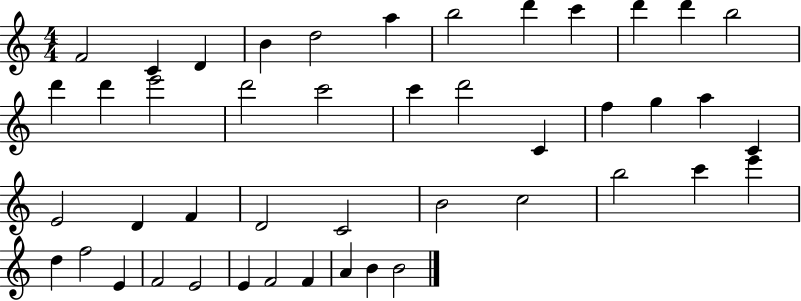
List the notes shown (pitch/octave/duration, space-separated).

F4/h C4/q D4/q B4/q D5/h A5/q B5/h D6/q C6/q D6/q D6/q B5/h D6/q D6/q E6/h D6/h C6/h C6/q D6/h C4/q F5/q G5/q A5/q C4/q E4/h D4/q F4/q D4/h C4/h B4/h C5/h B5/h C6/q E6/q D5/q F5/h E4/q F4/h E4/h E4/q F4/h F4/q A4/q B4/q B4/h